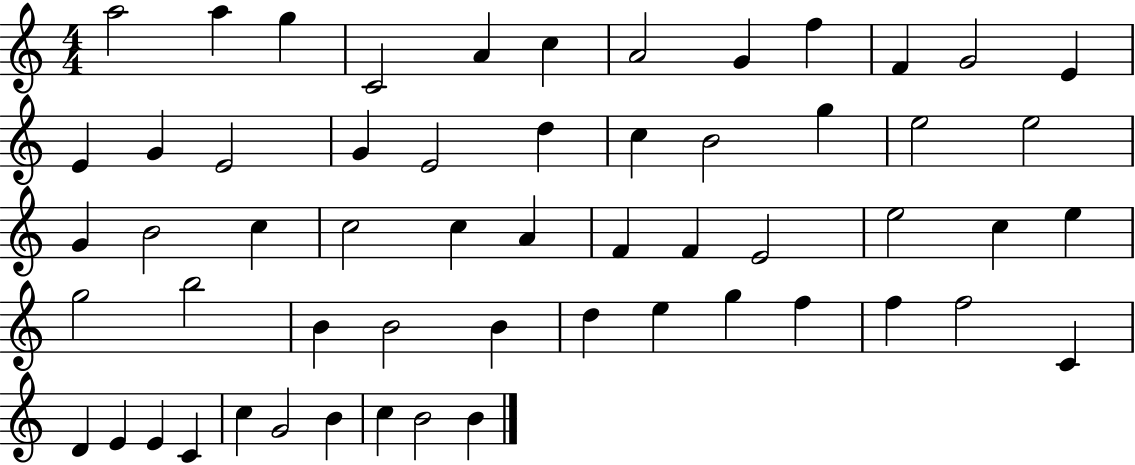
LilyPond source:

{
  \clef treble
  \numericTimeSignature
  \time 4/4
  \key c \major
  a''2 a''4 g''4 | c'2 a'4 c''4 | a'2 g'4 f''4 | f'4 g'2 e'4 | \break e'4 g'4 e'2 | g'4 e'2 d''4 | c''4 b'2 g''4 | e''2 e''2 | \break g'4 b'2 c''4 | c''2 c''4 a'4 | f'4 f'4 e'2 | e''2 c''4 e''4 | \break g''2 b''2 | b'4 b'2 b'4 | d''4 e''4 g''4 f''4 | f''4 f''2 c'4 | \break d'4 e'4 e'4 c'4 | c''4 g'2 b'4 | c''4 b'2 b'4 | \bar "|."
}